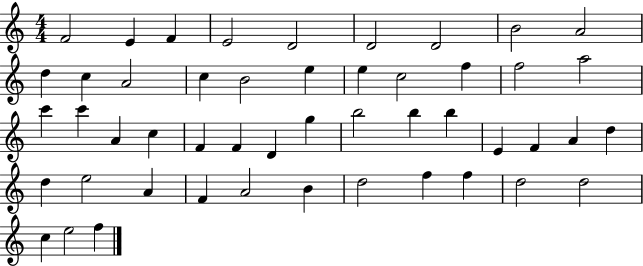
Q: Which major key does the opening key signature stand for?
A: C major